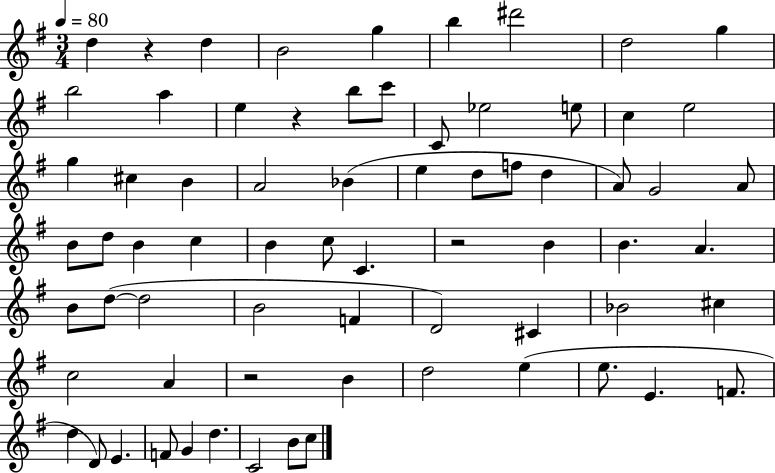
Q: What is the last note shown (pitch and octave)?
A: C5